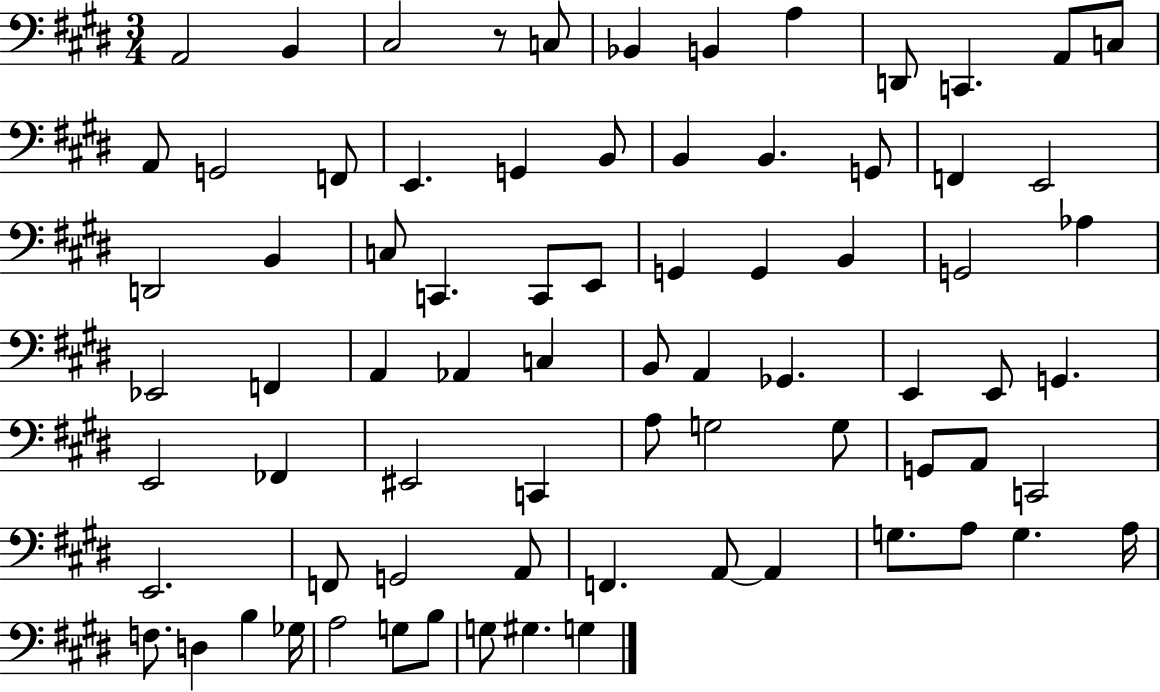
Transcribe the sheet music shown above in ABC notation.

X:1
T:
M:3/4
L:1/8
K:E clef=bass
A,,4 B,,2 | C,4 z =C, | _B,,2 =B,,2 A,2 | =D,, =C,,3 A,, =C, |
A,, =G,,4 =F,, | E,,3 =G,,2 B,, | B,,2 B,,3 =G,, | =F,,2 E,,4 |
=D,,4 B,,2 | =C, =C,,3 =C,, E,, | =G,,2 =G,,2 B,,2 | =G,,4 _A,2 |
_E,,4 =F,,2 | A,,2 _A,,2 =C,2 | B,, A,,2 _G,,3 | E,,2 E,, =G,,3 |
E,,4 _F,,2 | ^E,,4 =C,,2 | A, =G,4 =G, | =G,, A,, =C,,4 |
E,,6 | =F,, =G,,4 A,, | =F,,3 A,,- A,,2 | =G,3/2 A, =G,3 A,/2 |
=F,3/2 =D,2 B,2 _G,/2 | A,4 =G, B, | =G, ^G,3 =G,2 |]